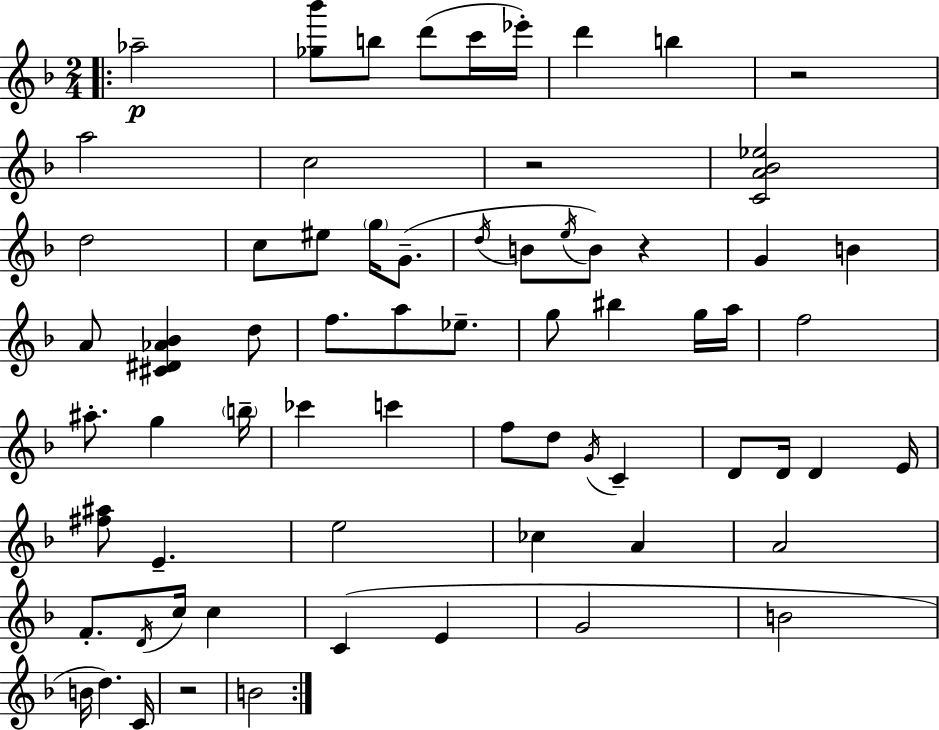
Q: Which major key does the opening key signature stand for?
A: F major